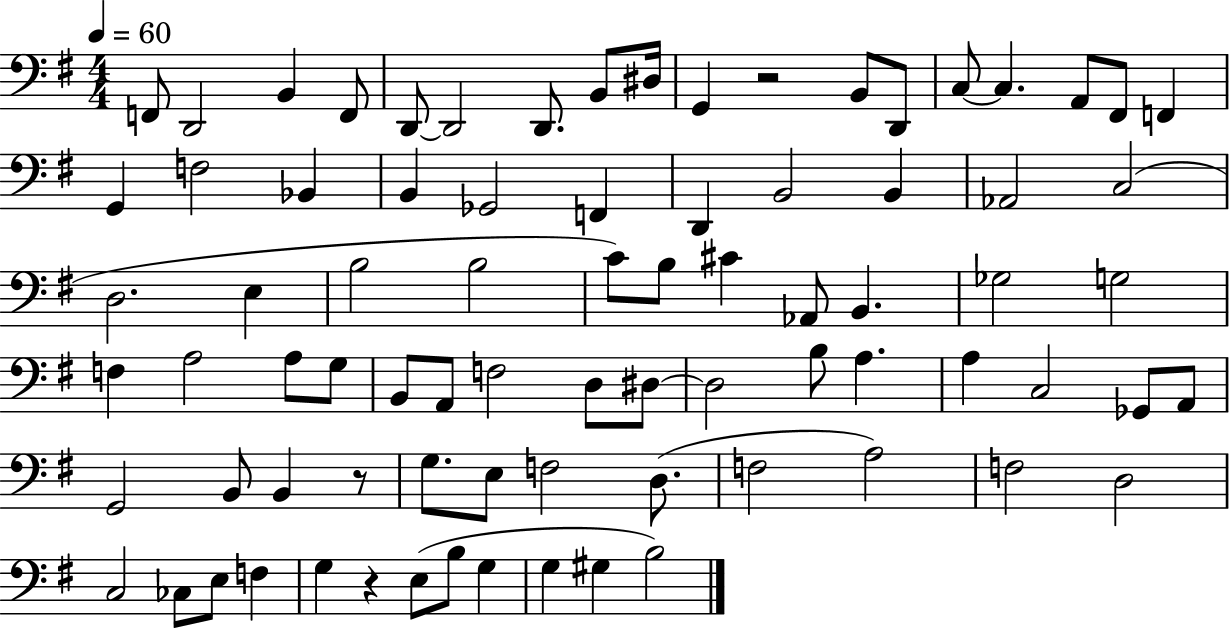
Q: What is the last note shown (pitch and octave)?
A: B3